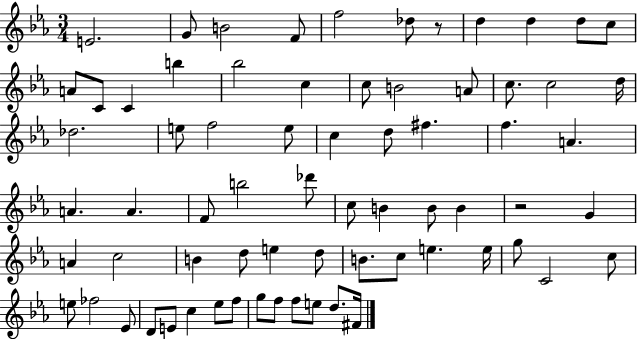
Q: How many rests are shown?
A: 2